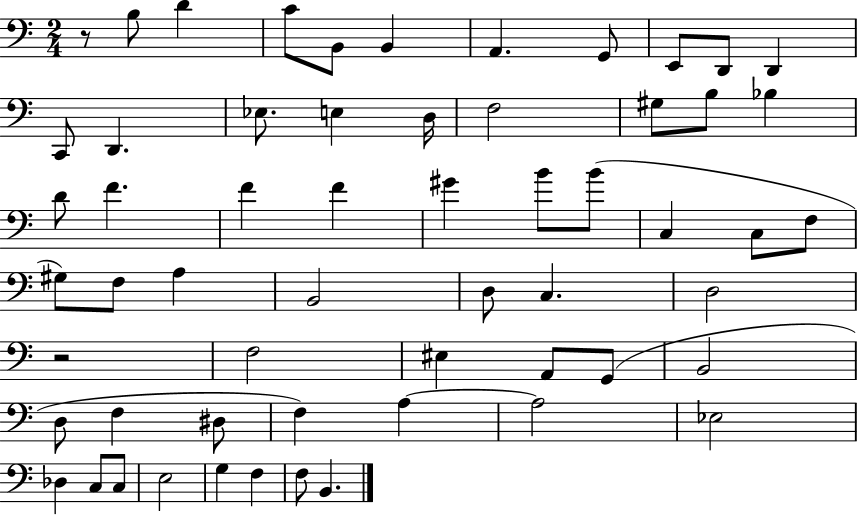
{
  \clef bass
  \numericTimeSignature
  \time 2/4
  \key c \major
  r8 b8 d'4 | c'8 b,8 b,4 | a,4. g,8 | e,8 d,8 d,4 | \break c,8 d,4. | ees8. e4 d16 | f2 | gis8 b8 bes4 | \break d'8 f'4. | f'4 f'4 | gis'4 b'8 b'8( | c4 c8 f8 | \break gis8) f8 a4 | b,2 | d8 c4. | d2 | \break r2 | f2 | eis4 a,8 g,8( | b,2 | \break d8 f4 dis8 | f4) a4~ | a2 | ees2 | \break des4 c8 c8 | e2 | g4 f4 | f8 b,4. | \break \bar "|."
}